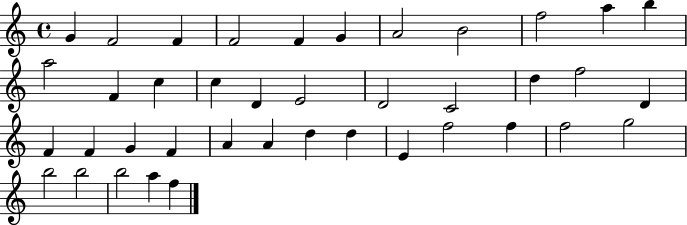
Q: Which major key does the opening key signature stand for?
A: C major